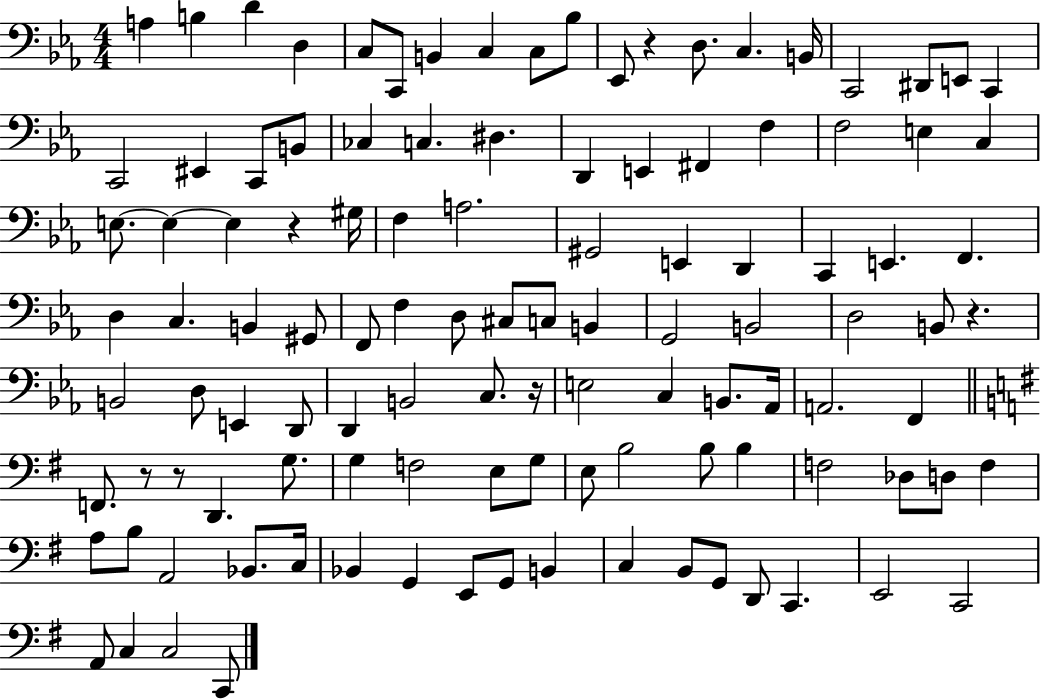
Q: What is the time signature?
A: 4/4